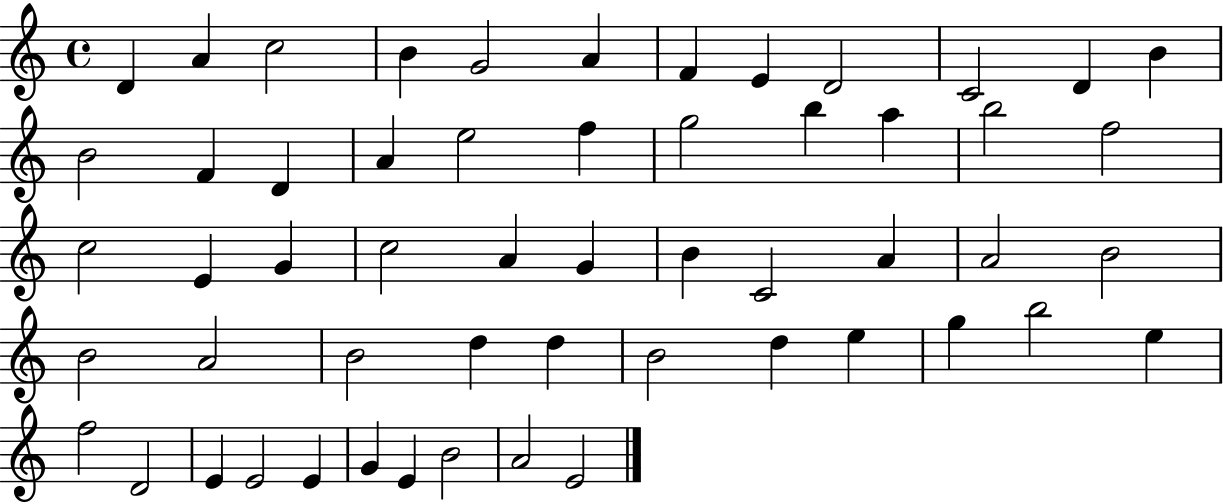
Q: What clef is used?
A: treble